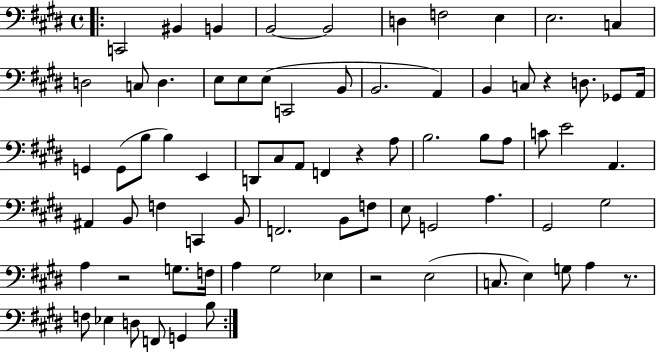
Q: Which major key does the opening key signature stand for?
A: E major